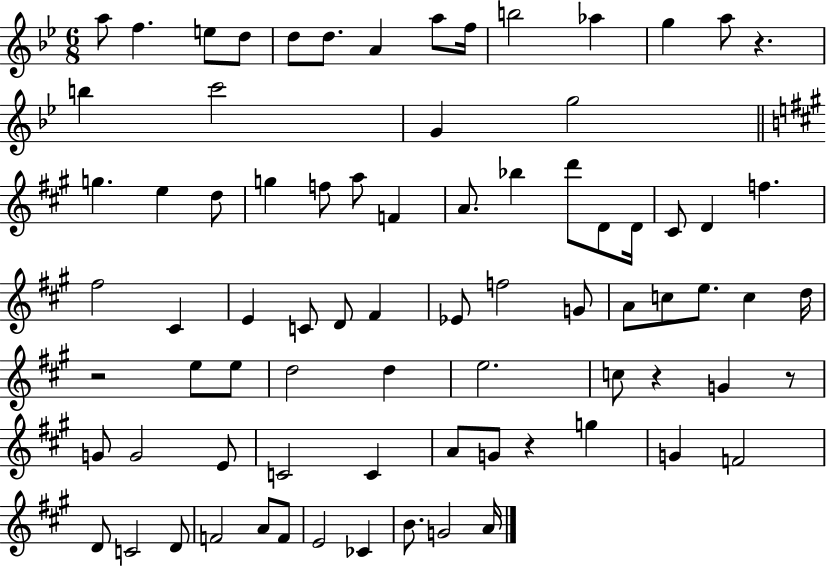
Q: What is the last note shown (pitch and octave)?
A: A4